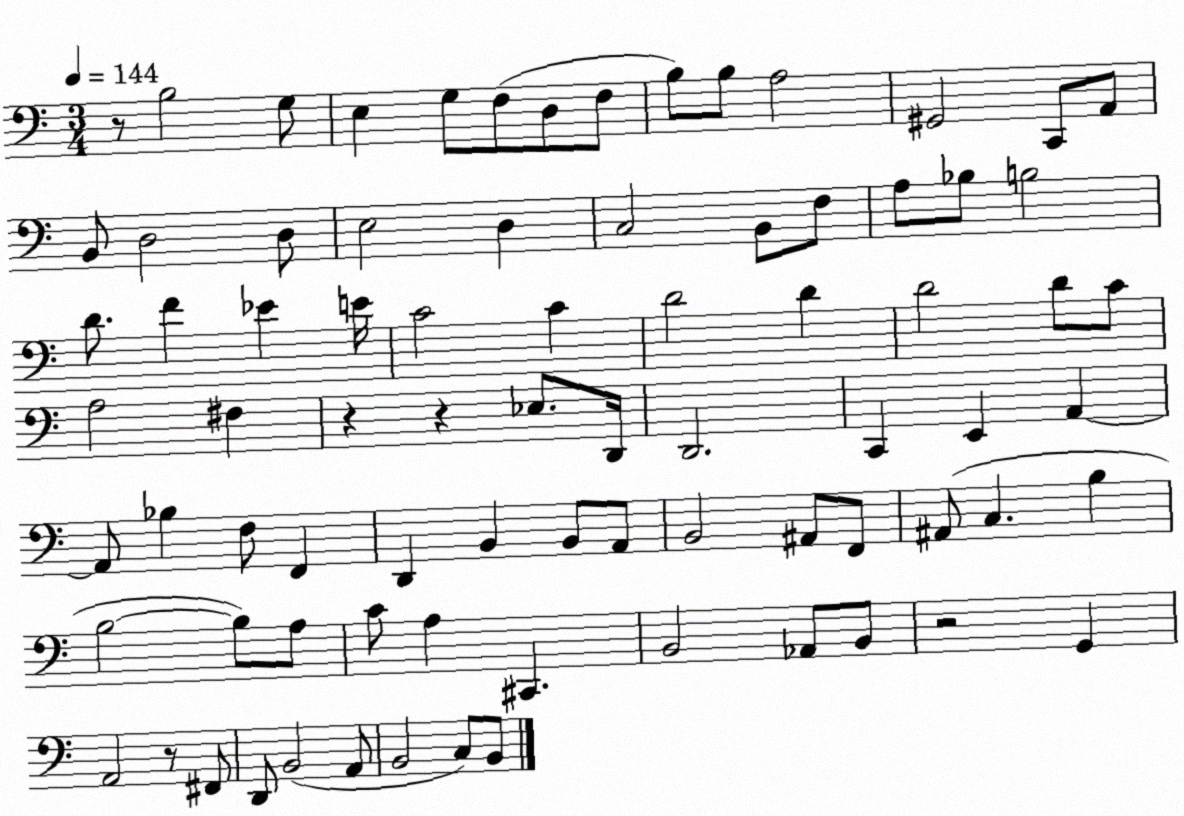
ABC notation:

X:1
T:
M:3/4
L:1/8
Q:1/4=144
K:C clef=bass
z B,4 G, | E,2 G, (F, D, F, | B,) B, A,4 | ^G,,4 C,, A,, |
B,, D,4 D, | E,4 D,2 | C,4 B,, F, | A, _B, =B,4 |
D3/2 F2 _E2 =E/2 | C4 C2 | D4 D2 | D4 D C |
A,4 ^F,2 | z2 z2 _E,3/2 D,,/2 | D,,6 | C,,2 E,,2 A,,2- |
A,, _B,2 F, F,,2 | D,,2 B,,2 B,, A,, | B,,4 ^A,, F,, | (^A,, C,3 B,2 |
B,4- B,) A, | C A,2 ^C,,3 | B,,4 _A,, B,, | z4 G,,2 |
A,,4 z ^F,, | D,, (B,,4 A,, | B,,4 C,) B,, |]